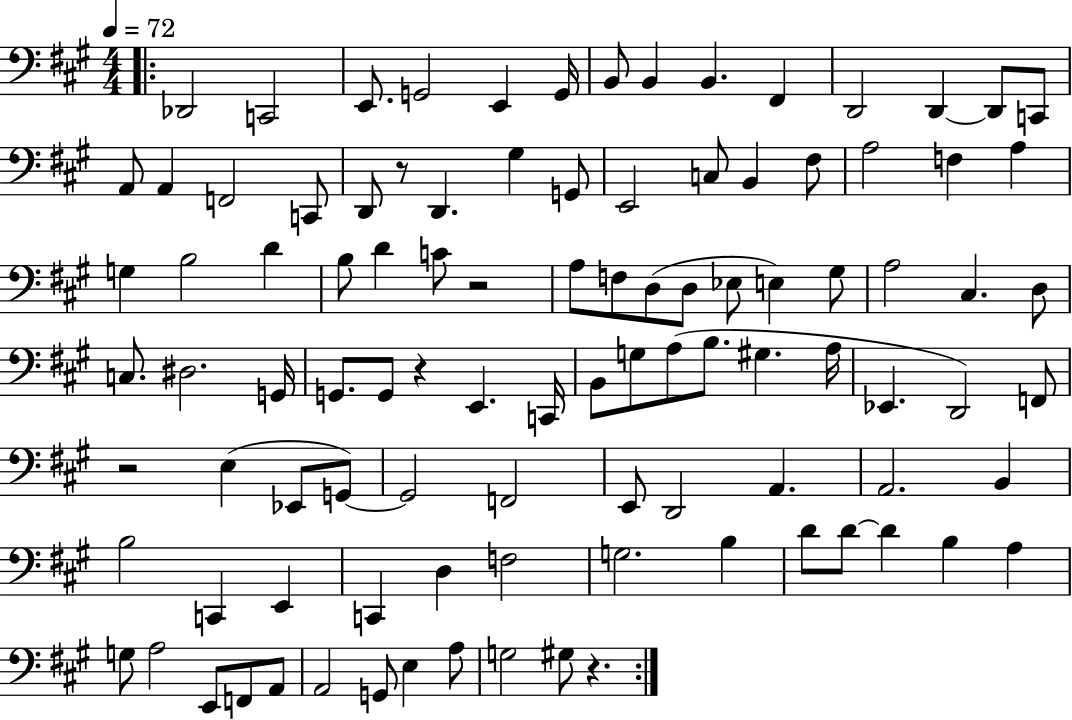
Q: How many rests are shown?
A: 5